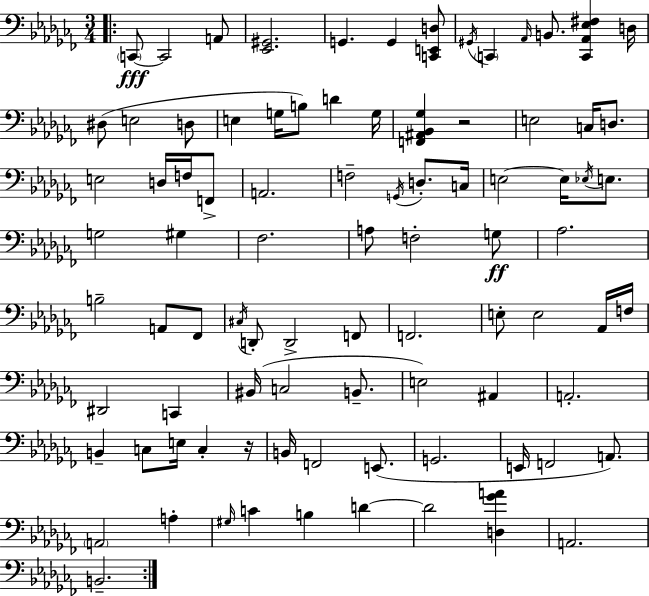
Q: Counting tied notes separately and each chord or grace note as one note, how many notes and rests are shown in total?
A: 88